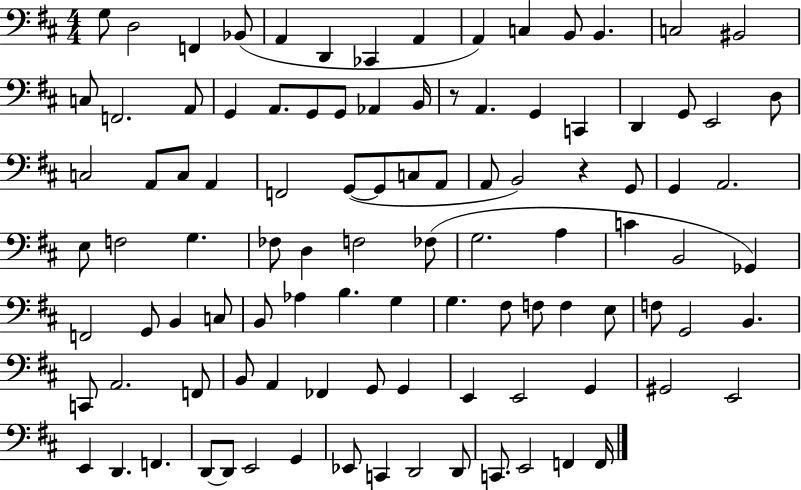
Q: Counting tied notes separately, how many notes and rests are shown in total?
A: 102